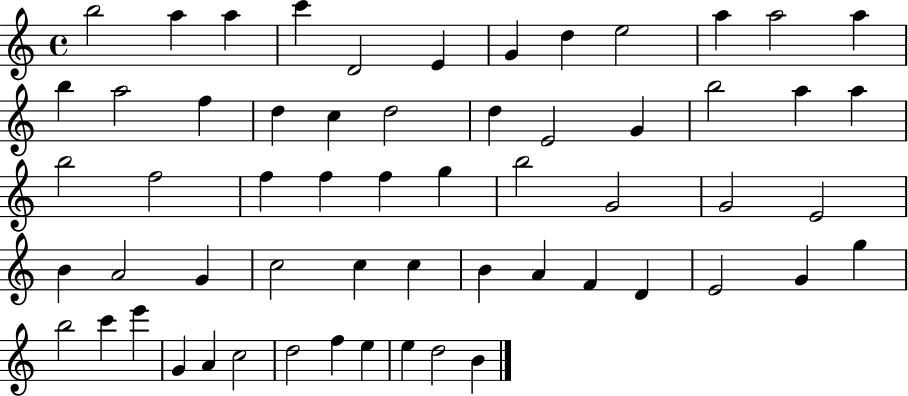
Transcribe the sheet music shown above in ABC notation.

X:1
T:
M:C
L:1/8
K:C
b4 a2 a2 | c'2 D4 E2 | G2 d2 e4 | a2 a4 a2 |
b2 a4 f2 | d2 c2 d4 | d2 E4 G2 | b4 a2 a2 |
b4 f4 | f2 f2 f2 g2 | b4 G4 | G4 E4 |
B2 A4 G2 | c4 c2 c2 | B2 A2 F2 D2 | E4 G2 g2 |
b4 c'2 e'2 | G2 A2 c4 | d4 f2 e2 | e2 d4 B2 |]